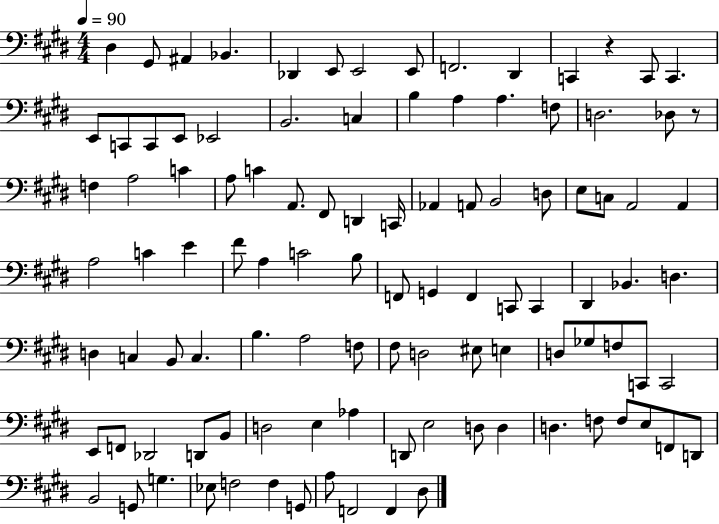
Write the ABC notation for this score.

X:1
T:
M:4/4
L:1/8
Q:1/4=90
K:E clef=bass
D,2 G,, ^A,,2 _B,,3 | _D,,2 E,, E,,4 E,, | =F,,6 D,,2 | =C,,2 z2 =C,, =C,,3 |
E,, =C,, =C,, E,, _E,,4 | B,,6 =C,2 | B,2 A,2 A,3 =F, | =D,6 _D, z |
=F,2 A,4 =C2 | A, =C2 A,,3/2 F,, =D,,2 =C,,/2 | _A,,2 =A,, B,,4 =D, | E, =C, A,,4 A,,2 |
A,4 =C2 E2 | F A,2 =C4 B, | =F,, =G,,2 =F,,2 =C,, =C,,2 | D,,2 _B,,3 =D,3 |
=D,2 =C,2 B,, =C,3 | B,3 A,4 =F, | F, =D,4 ^E, =E,2 | =D, _G, =F, =C,, =C,,4 |
E,, =F,, _D,,4 =D,, B,, | =D,4 E,2 _A,2 | =D,, E,4 =D, =D,2 | =D,3 =F, =F, E, =F,, =D,, |
B,,4 =G,, =G,3 | _E, =F,4 =F,2 =G,, | A, =F,,4 =F,,2 D, |]